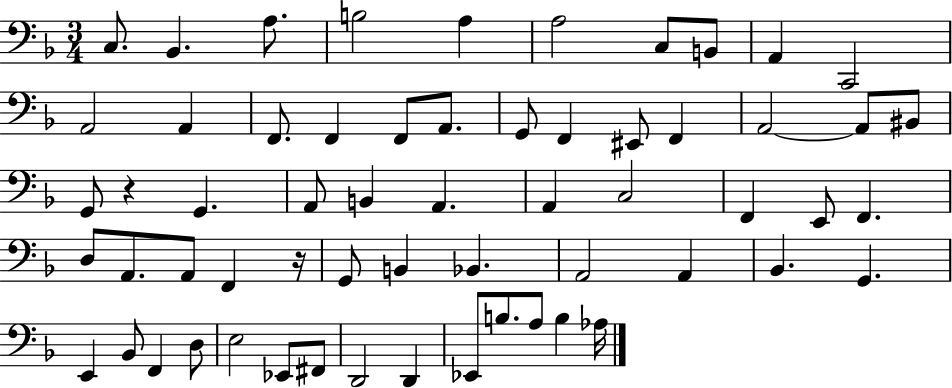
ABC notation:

X:1
T:
M:3/4
L:1/8
K:F clef=bass
C,3/2 B,,3 A,3/2 | =B,4 A,2 | A,4 C, =B,, | A,,2 C,,4 |
A,,4 A,,2 | F,,3/2 F,,2 F,, A,,3/2 | G,, F,,2 ^E,, F,,2 | A,,4- A,, ^B,, |
G,, z2 G,,3 | A,, =B,,2 A,,3 | A,,2 C,4 | F,,2 E,, F,,3 |
D, A,,3/2 A,, F,,2 z/2 | G,, =B,,2 _B,,3 | A,,4 A,,2 | B,,3 G,,3 |
E,,2 B,, F,,2 D, | E,4 _E,, ^F,, | D,,4 D,,2 | _E,, =B,3/2 A, =B,2 _A,/2 |]